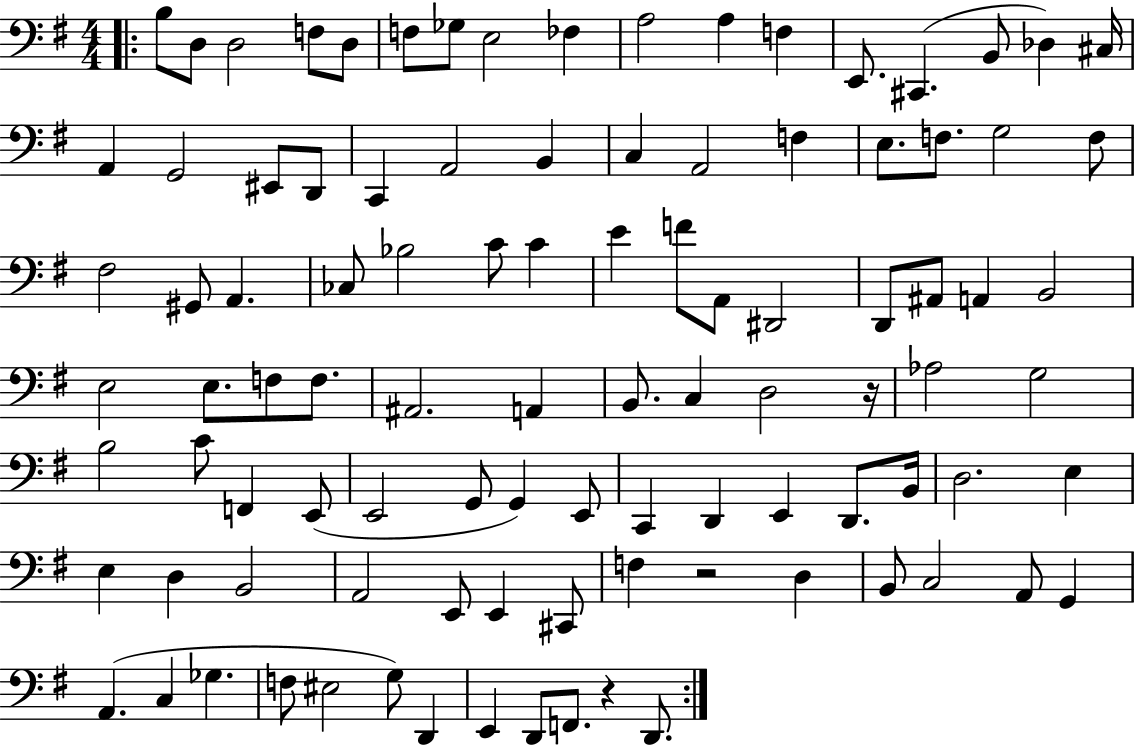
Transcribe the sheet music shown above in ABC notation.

X:1
T:
M:4/4
L:1/8
K:G clef=bass
|: B, D, D,4 =F, D, | =F, _G, E,4 _F,2 | A,4 A,2 =F,2 | E,,3/2 (^C,,3 B,, _D,2) ^C,/2 |
A,,2 G,,4 ^E,, D,, | C,,2 A,,4 B,,2 | C,2 A,,4 =F,2 | E,3/2 =F,3/2 G,4 =F, |
F,4 ^G,, A,,3 | _C, _B,4 =C =C2 | E2 =F A,, ^D,,4 | D,, ^A,, =A,,2 B,,4 |
E,4 E,3/2 =F, =F,3/2 | ^A,,6 =A,,2 | B,,3/2 C,2 D,4 z/2 | _A,4 G,4 |
B,4 C =F,,2 (E,, | E,,4 G,, G,,2) E,, | C,,2 D,,2 E,,2 D,,3/2 B,,/2 | D,6 E,2 |
E,2 D,2 B,,4 | A,,4 E,, E,,2 ^C,, | =F,2 z4 D,2 | B,, C,4 A,, G,,2 |
(A,,3 C,2 _G,3 | =F, ^E,4 G,) D,,2 | E,,2 D,, =F,,3/2 z2 D,,3/2 :|